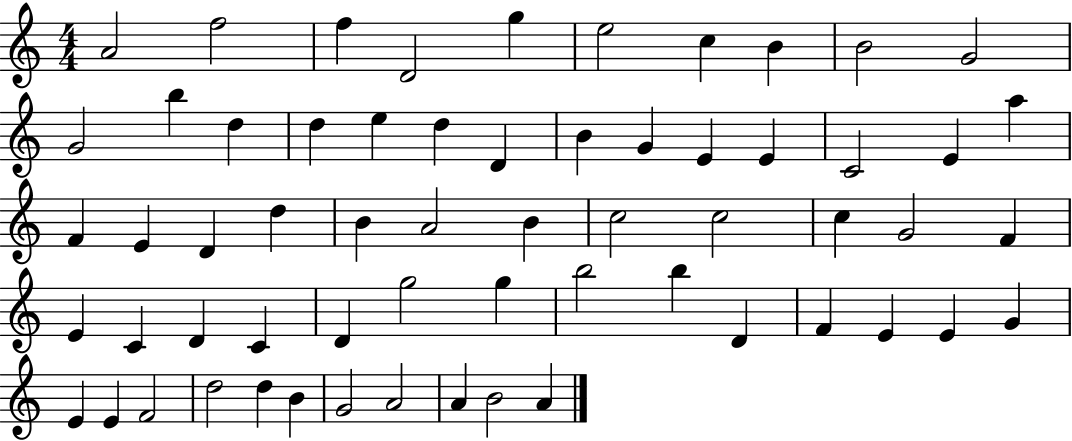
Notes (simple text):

A4/h F5/h F5/q D4/h G5/q E5/h C5/q B4/q B4/h G4/h G4/h B5/q D5/q D5/q E5/q D5/q D4/q B4/q G4/q E4/q E4/q C4/h E4/q A5/q F4/q E4/q D4/q D5/q B4/q A4/h B4/q C5/h C5/h C5/q G4/h F4/q E4/q C4/q D4/q C4/q D4/q G5/h G5/q B5/h B5/q D4/q F4/q E4/q E4/q G4/q E4/q E4/q F4/h D5/h D5/q B4/q G4/h A4/h A4/q B4/h A4/q